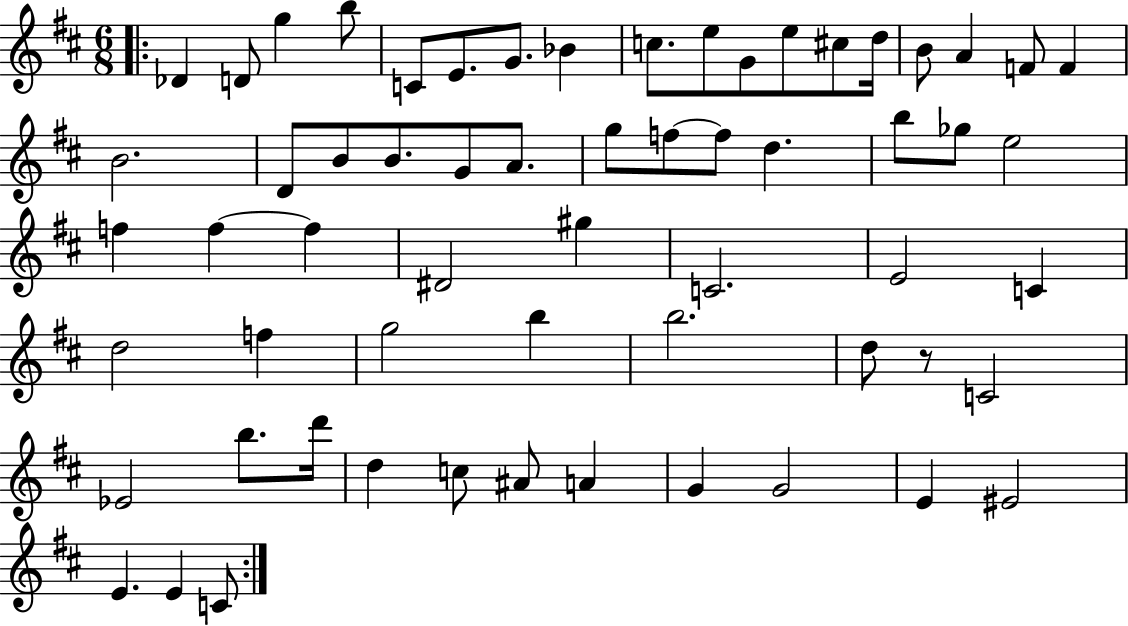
{
  \clef treble
  \numericTimeSignature
  \time 6/8
  \key d \major
  \repeat volta 2 { \bar ".|:" des'4 d'8 g''4 b''8 | c'8 e'8. g'8. bes'4 | c''8. e''8 g'8 e''8 cis''8 d''16 | b'8 a'4 f'8 f'4 | \break b'2. | d'8 b'8 b'8. g'8 a'8. | g''8 f''8~ f''8 d''4. | b''8 ges''8 e''2 | \break f''4 f''4~ f''4 | dis'2 gis''4 | c'2. | e'2 c'4 | \break d''2 f''4 | g''2 b''4 | b''2. | d''8 r8 c'2 | \break ees'2 b''8. d'''16 | d''4 c''8 ais'8 a'4 | g'4 g'2 | e'4 eis'2 | \break e'4. e'4 c'8 | }
}